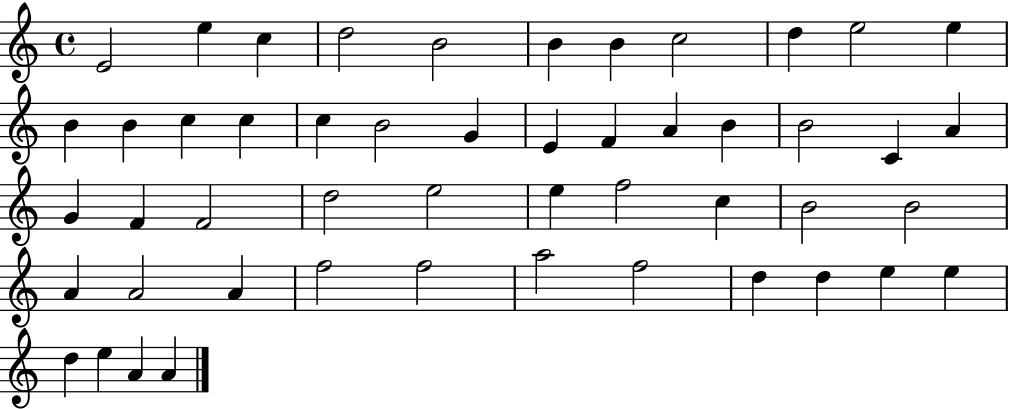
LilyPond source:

{
  \clef treble
  \time 4/4
  \defaultTimeSignature
  \key c \major
  e'2 e''4 c''4 | d''2 b'2 | b'4 b'4 c''2 | d''4 e''2 e''4 | \break b'4 b'4 c''4 c''4 | c''4 b'2 g'4 | e'4 f'4 a'4 b'4 | b'2 c'4 a'4 | \break g'4 f'4 f'2 | d''2 e''2 | e''4 f''2 c''4 | b'2 b'2 | \break a'4 a'2 a'4 | f''2 f''2 | a''2 f''2 | d''4 d''4 e''4 e''4 | \break d''4 e''4 a'4 a'4 | \bar "|."
}